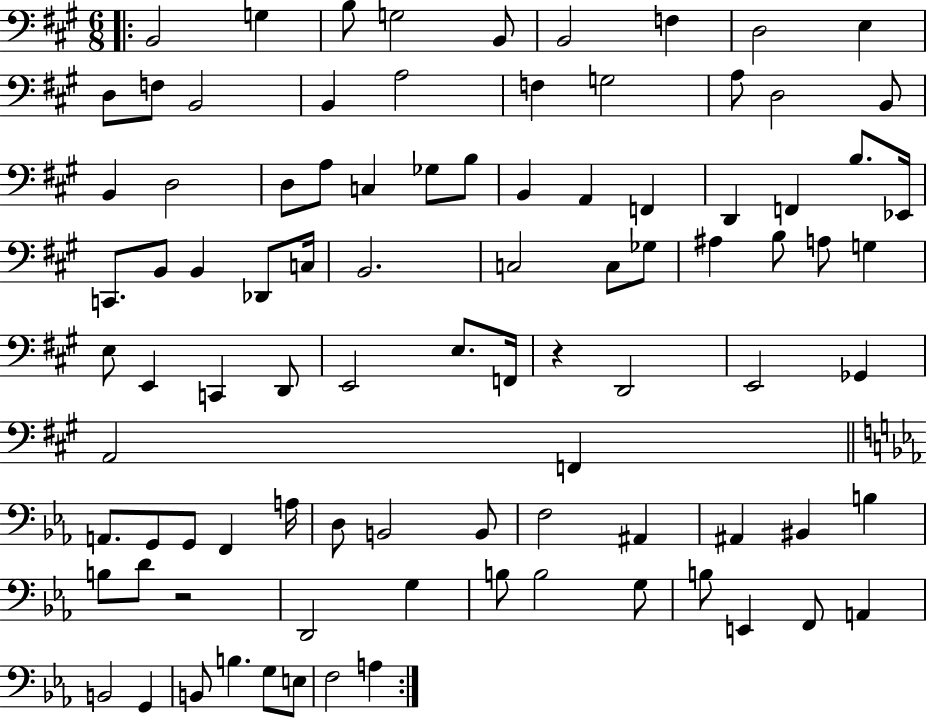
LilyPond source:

{
  \clef bass
  \numericTimeSignature
  \time 6/8
  \key a \major
  \repeat volta 2 { \bar ".|:" b,2 g4 | b8 g2 b,8 | b,2 f4 | d2 e4 | \break d8 f8 b,2 | b,4 a2 | f4 g2 | a8 d2 b,8 | \break b,4 d2 | d8 a8 c4 ges8 b8 | b,4 a,4 f,4 | d,4 f,4 b8. ees,16 | \break c,8. b,8 b,4 des,8 c16 | b,2. | c2 c8 ges8 | ais4 b8 a8 g4 | \break e8 e,4 c,4 d,8 | e,2 e8. f,16 | r4 d,2 | e,2 ges,4 | \break a,2 f,4 | \bar "||" \break \key c \minor a,8. g,8 g,8 f,4 a16 | d8 b,2 b,8 | f2 ais,4 | ais,4 bis,4 b4 | \break b8 d'8 r2 | d,2 g4 | b8 b2 g8 | b8 e,4 f,8 a,4 | \break b,2 g,4 | b,8 b4. g8 e8 | f2 a4 | }
}